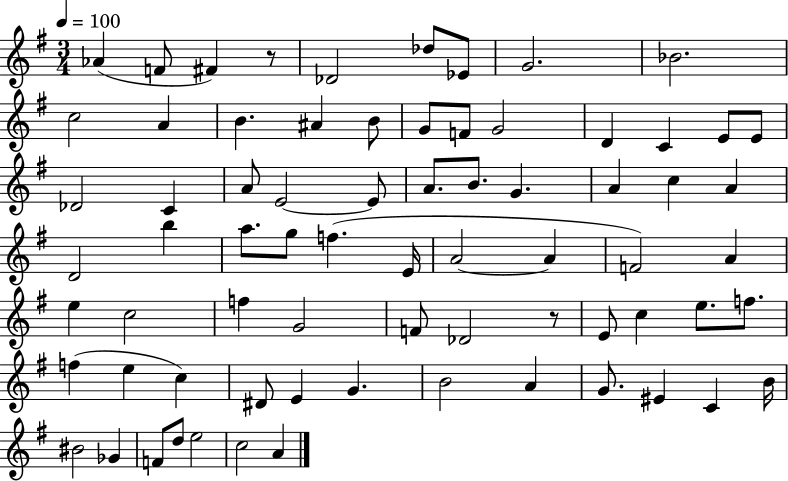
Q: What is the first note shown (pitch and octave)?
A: Ab4